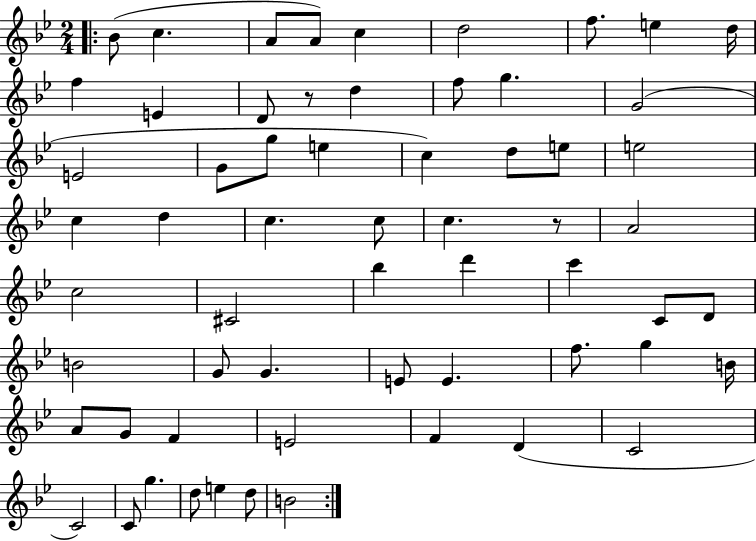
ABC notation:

X:1
T:
M:2/4
L:1/8
K:Bb
|: (B c3 | A A) c2 | d4 | f3/2 =e2 d/2 |
f2 =E2 | D z d2 | f g3 | (G4 |
=E4 | G g =e2 | c2) d =e | =e4 |
c2 d2 | c3 c | c3 z | A4 |
c4 | ^C4 | b2 d'2 | c'2 C D |
=B4 | G G3 | =E =E3 | f3/2 g2 =B/2 |
A G F2 | =E4 | F2 (D2 | C4 |
C4) | C g3 | d =e2 d | =B4 :|